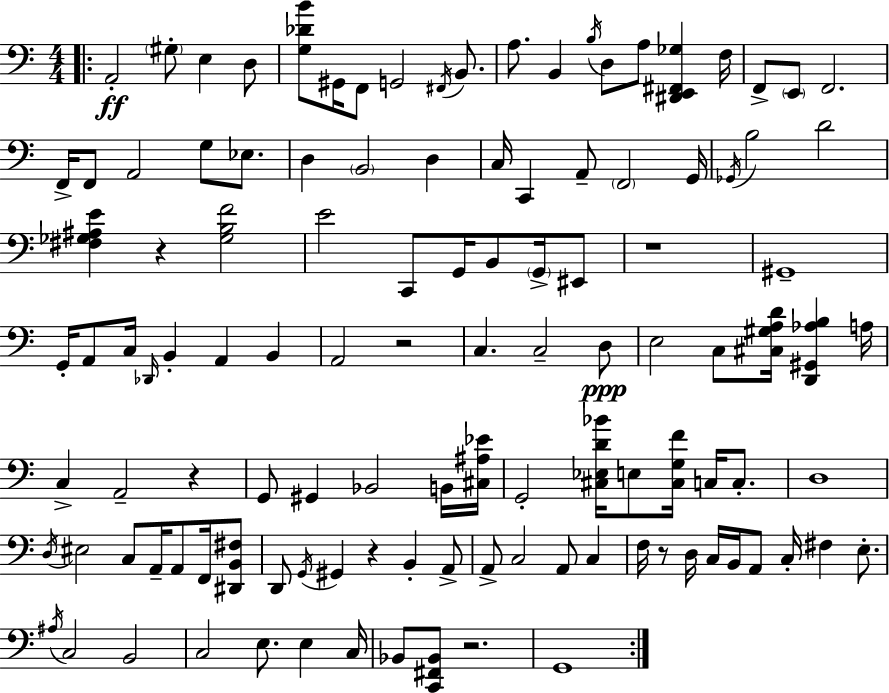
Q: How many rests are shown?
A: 7